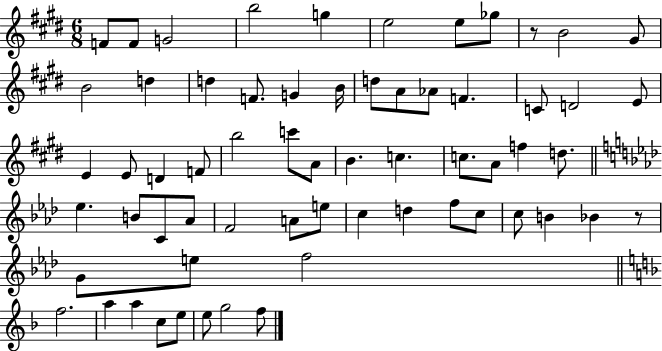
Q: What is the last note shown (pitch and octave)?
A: F5